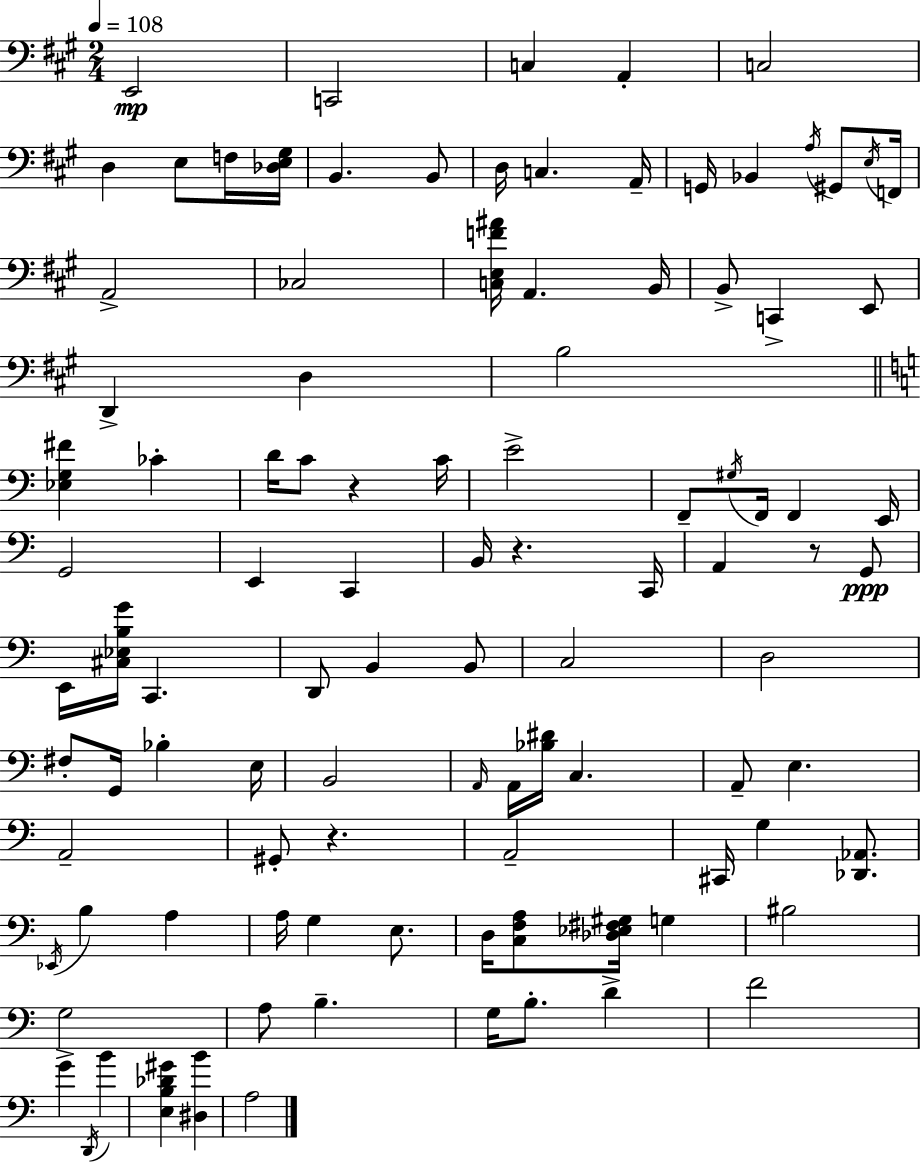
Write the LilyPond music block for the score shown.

{
  \clef bass
  \numericTimeSignature
  \time 2/4
  \key a \major
  \tempo 4 = 108
  e,2\mp | c,2 | c4 a,4-. | c2 | \break d4 e8 f16 <des e gis>16 | b,4. b,8 | d16 c4. a,16-- | g,16 bes,4 \acciaccatura { a16 } gis,8 \acciaccatura { e16 } f,16 | \break a,2-> | ces2 | <c e f' ais'>16 a,4. b,16 | b,8-> c,4-> e,8 | \break d,4-> d4 | b2 | \bar "||" \break \key a \minor <ees g fis'>4 ces'4-. | d'16 c'8 r4 c'16 | e'2-> | f,8-- \acciaccatura { gis16 } f,16 f,4 e,16 | \break g,2 | e,4 c,4 | b,16 r4. c,16 | a,4 r8 g,8\ppp | \break e,16 <cis ees b g'>16 c,4. | d,8 b,4 b,8 | c2 | d2 | \break fis8-. g,16 bes4-. e16 | b,2 | \grace { a,16 } a,16 <bes dis'>16 c4. | a,8-- e4. | \break a,2-- | gis,8-. r4. | a,2-- | cis,16 g4 <des, aes,>8. | \break \acciaccatura { ees,16 } b4 a4 | a16 g4 e8. | d16 <c f a>8 <des ees fis gis>16 g4 | bis2 | \break g2 | a8 b4.-- | g16 b8.-. d'4-> | f'2 | \break g'4-> \acciaccatura { d,16 } b'4 | <e b des' gis'>4 <dis b'>4 | a2 | \bar "|."
}